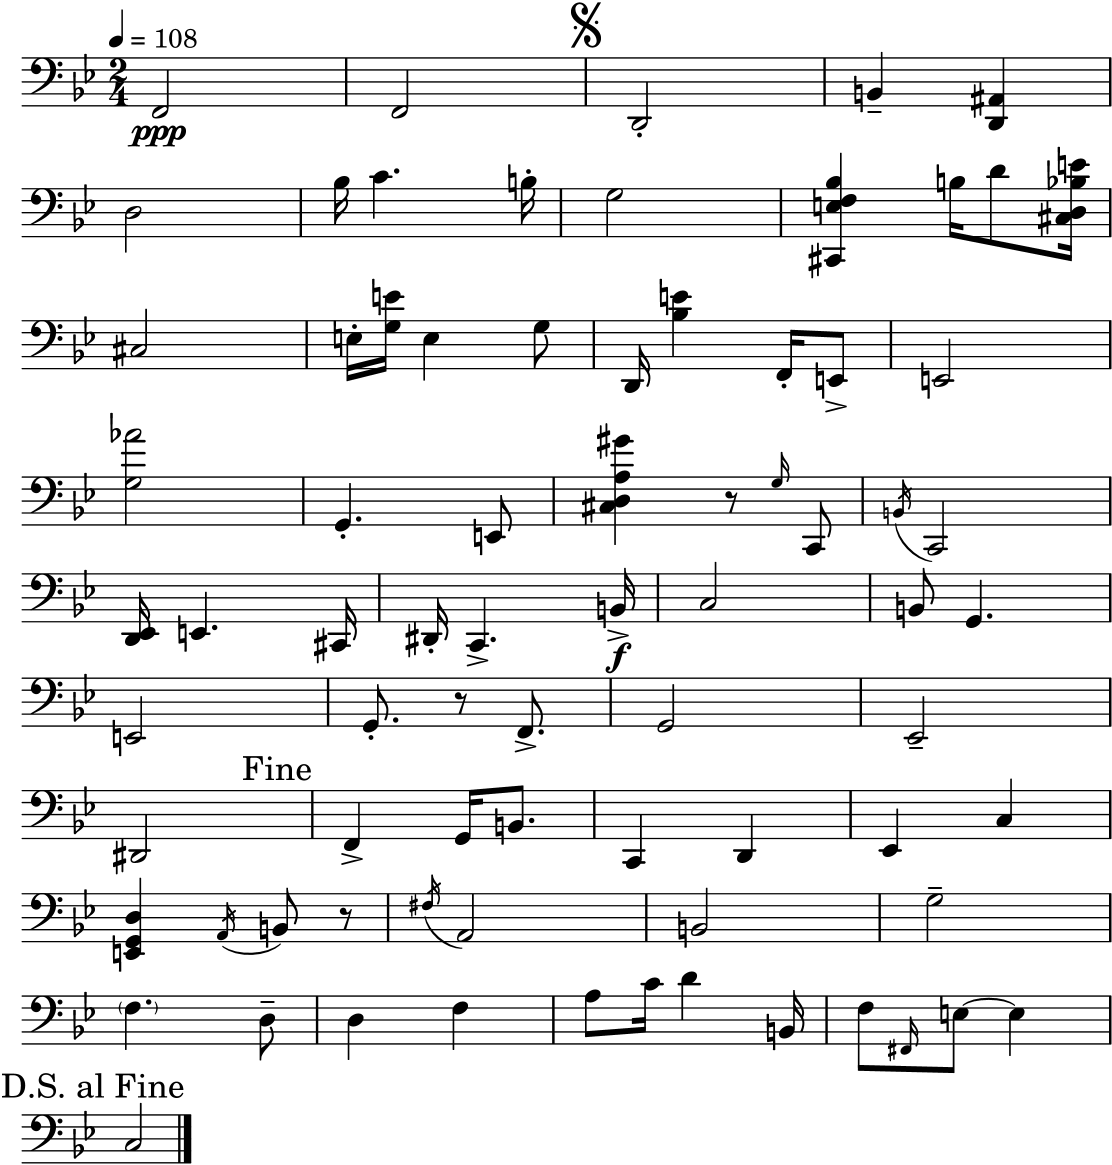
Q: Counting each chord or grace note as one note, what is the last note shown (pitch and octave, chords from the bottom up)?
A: C3